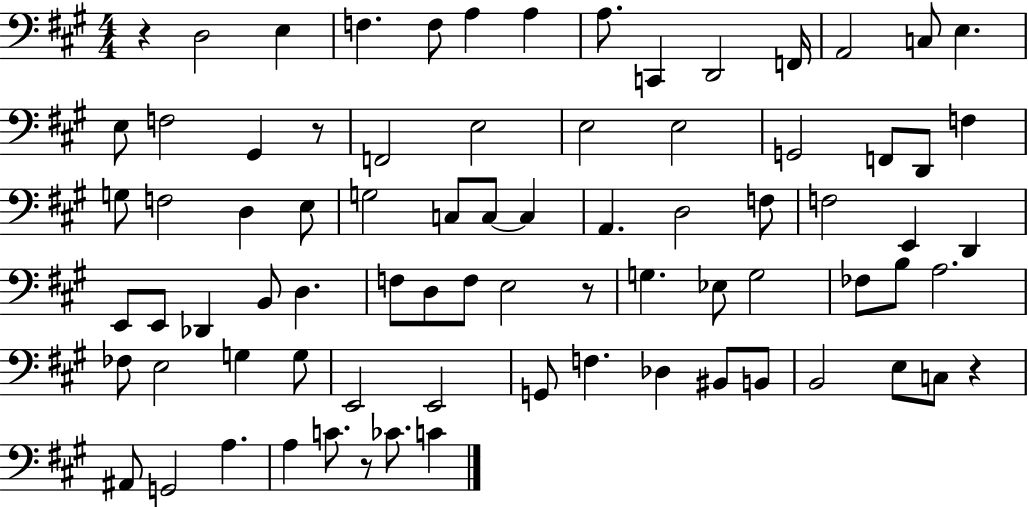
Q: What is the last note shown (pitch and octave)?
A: C4